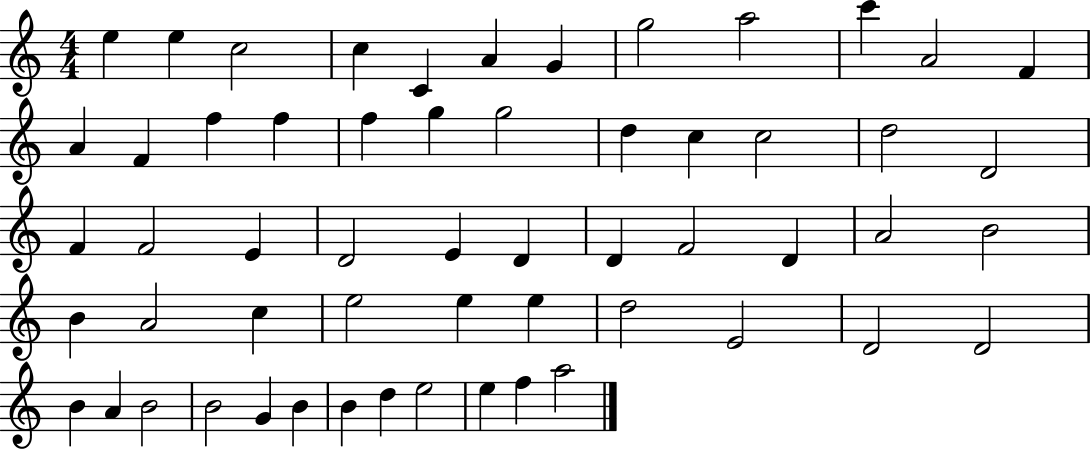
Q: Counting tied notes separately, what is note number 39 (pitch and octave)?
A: E5